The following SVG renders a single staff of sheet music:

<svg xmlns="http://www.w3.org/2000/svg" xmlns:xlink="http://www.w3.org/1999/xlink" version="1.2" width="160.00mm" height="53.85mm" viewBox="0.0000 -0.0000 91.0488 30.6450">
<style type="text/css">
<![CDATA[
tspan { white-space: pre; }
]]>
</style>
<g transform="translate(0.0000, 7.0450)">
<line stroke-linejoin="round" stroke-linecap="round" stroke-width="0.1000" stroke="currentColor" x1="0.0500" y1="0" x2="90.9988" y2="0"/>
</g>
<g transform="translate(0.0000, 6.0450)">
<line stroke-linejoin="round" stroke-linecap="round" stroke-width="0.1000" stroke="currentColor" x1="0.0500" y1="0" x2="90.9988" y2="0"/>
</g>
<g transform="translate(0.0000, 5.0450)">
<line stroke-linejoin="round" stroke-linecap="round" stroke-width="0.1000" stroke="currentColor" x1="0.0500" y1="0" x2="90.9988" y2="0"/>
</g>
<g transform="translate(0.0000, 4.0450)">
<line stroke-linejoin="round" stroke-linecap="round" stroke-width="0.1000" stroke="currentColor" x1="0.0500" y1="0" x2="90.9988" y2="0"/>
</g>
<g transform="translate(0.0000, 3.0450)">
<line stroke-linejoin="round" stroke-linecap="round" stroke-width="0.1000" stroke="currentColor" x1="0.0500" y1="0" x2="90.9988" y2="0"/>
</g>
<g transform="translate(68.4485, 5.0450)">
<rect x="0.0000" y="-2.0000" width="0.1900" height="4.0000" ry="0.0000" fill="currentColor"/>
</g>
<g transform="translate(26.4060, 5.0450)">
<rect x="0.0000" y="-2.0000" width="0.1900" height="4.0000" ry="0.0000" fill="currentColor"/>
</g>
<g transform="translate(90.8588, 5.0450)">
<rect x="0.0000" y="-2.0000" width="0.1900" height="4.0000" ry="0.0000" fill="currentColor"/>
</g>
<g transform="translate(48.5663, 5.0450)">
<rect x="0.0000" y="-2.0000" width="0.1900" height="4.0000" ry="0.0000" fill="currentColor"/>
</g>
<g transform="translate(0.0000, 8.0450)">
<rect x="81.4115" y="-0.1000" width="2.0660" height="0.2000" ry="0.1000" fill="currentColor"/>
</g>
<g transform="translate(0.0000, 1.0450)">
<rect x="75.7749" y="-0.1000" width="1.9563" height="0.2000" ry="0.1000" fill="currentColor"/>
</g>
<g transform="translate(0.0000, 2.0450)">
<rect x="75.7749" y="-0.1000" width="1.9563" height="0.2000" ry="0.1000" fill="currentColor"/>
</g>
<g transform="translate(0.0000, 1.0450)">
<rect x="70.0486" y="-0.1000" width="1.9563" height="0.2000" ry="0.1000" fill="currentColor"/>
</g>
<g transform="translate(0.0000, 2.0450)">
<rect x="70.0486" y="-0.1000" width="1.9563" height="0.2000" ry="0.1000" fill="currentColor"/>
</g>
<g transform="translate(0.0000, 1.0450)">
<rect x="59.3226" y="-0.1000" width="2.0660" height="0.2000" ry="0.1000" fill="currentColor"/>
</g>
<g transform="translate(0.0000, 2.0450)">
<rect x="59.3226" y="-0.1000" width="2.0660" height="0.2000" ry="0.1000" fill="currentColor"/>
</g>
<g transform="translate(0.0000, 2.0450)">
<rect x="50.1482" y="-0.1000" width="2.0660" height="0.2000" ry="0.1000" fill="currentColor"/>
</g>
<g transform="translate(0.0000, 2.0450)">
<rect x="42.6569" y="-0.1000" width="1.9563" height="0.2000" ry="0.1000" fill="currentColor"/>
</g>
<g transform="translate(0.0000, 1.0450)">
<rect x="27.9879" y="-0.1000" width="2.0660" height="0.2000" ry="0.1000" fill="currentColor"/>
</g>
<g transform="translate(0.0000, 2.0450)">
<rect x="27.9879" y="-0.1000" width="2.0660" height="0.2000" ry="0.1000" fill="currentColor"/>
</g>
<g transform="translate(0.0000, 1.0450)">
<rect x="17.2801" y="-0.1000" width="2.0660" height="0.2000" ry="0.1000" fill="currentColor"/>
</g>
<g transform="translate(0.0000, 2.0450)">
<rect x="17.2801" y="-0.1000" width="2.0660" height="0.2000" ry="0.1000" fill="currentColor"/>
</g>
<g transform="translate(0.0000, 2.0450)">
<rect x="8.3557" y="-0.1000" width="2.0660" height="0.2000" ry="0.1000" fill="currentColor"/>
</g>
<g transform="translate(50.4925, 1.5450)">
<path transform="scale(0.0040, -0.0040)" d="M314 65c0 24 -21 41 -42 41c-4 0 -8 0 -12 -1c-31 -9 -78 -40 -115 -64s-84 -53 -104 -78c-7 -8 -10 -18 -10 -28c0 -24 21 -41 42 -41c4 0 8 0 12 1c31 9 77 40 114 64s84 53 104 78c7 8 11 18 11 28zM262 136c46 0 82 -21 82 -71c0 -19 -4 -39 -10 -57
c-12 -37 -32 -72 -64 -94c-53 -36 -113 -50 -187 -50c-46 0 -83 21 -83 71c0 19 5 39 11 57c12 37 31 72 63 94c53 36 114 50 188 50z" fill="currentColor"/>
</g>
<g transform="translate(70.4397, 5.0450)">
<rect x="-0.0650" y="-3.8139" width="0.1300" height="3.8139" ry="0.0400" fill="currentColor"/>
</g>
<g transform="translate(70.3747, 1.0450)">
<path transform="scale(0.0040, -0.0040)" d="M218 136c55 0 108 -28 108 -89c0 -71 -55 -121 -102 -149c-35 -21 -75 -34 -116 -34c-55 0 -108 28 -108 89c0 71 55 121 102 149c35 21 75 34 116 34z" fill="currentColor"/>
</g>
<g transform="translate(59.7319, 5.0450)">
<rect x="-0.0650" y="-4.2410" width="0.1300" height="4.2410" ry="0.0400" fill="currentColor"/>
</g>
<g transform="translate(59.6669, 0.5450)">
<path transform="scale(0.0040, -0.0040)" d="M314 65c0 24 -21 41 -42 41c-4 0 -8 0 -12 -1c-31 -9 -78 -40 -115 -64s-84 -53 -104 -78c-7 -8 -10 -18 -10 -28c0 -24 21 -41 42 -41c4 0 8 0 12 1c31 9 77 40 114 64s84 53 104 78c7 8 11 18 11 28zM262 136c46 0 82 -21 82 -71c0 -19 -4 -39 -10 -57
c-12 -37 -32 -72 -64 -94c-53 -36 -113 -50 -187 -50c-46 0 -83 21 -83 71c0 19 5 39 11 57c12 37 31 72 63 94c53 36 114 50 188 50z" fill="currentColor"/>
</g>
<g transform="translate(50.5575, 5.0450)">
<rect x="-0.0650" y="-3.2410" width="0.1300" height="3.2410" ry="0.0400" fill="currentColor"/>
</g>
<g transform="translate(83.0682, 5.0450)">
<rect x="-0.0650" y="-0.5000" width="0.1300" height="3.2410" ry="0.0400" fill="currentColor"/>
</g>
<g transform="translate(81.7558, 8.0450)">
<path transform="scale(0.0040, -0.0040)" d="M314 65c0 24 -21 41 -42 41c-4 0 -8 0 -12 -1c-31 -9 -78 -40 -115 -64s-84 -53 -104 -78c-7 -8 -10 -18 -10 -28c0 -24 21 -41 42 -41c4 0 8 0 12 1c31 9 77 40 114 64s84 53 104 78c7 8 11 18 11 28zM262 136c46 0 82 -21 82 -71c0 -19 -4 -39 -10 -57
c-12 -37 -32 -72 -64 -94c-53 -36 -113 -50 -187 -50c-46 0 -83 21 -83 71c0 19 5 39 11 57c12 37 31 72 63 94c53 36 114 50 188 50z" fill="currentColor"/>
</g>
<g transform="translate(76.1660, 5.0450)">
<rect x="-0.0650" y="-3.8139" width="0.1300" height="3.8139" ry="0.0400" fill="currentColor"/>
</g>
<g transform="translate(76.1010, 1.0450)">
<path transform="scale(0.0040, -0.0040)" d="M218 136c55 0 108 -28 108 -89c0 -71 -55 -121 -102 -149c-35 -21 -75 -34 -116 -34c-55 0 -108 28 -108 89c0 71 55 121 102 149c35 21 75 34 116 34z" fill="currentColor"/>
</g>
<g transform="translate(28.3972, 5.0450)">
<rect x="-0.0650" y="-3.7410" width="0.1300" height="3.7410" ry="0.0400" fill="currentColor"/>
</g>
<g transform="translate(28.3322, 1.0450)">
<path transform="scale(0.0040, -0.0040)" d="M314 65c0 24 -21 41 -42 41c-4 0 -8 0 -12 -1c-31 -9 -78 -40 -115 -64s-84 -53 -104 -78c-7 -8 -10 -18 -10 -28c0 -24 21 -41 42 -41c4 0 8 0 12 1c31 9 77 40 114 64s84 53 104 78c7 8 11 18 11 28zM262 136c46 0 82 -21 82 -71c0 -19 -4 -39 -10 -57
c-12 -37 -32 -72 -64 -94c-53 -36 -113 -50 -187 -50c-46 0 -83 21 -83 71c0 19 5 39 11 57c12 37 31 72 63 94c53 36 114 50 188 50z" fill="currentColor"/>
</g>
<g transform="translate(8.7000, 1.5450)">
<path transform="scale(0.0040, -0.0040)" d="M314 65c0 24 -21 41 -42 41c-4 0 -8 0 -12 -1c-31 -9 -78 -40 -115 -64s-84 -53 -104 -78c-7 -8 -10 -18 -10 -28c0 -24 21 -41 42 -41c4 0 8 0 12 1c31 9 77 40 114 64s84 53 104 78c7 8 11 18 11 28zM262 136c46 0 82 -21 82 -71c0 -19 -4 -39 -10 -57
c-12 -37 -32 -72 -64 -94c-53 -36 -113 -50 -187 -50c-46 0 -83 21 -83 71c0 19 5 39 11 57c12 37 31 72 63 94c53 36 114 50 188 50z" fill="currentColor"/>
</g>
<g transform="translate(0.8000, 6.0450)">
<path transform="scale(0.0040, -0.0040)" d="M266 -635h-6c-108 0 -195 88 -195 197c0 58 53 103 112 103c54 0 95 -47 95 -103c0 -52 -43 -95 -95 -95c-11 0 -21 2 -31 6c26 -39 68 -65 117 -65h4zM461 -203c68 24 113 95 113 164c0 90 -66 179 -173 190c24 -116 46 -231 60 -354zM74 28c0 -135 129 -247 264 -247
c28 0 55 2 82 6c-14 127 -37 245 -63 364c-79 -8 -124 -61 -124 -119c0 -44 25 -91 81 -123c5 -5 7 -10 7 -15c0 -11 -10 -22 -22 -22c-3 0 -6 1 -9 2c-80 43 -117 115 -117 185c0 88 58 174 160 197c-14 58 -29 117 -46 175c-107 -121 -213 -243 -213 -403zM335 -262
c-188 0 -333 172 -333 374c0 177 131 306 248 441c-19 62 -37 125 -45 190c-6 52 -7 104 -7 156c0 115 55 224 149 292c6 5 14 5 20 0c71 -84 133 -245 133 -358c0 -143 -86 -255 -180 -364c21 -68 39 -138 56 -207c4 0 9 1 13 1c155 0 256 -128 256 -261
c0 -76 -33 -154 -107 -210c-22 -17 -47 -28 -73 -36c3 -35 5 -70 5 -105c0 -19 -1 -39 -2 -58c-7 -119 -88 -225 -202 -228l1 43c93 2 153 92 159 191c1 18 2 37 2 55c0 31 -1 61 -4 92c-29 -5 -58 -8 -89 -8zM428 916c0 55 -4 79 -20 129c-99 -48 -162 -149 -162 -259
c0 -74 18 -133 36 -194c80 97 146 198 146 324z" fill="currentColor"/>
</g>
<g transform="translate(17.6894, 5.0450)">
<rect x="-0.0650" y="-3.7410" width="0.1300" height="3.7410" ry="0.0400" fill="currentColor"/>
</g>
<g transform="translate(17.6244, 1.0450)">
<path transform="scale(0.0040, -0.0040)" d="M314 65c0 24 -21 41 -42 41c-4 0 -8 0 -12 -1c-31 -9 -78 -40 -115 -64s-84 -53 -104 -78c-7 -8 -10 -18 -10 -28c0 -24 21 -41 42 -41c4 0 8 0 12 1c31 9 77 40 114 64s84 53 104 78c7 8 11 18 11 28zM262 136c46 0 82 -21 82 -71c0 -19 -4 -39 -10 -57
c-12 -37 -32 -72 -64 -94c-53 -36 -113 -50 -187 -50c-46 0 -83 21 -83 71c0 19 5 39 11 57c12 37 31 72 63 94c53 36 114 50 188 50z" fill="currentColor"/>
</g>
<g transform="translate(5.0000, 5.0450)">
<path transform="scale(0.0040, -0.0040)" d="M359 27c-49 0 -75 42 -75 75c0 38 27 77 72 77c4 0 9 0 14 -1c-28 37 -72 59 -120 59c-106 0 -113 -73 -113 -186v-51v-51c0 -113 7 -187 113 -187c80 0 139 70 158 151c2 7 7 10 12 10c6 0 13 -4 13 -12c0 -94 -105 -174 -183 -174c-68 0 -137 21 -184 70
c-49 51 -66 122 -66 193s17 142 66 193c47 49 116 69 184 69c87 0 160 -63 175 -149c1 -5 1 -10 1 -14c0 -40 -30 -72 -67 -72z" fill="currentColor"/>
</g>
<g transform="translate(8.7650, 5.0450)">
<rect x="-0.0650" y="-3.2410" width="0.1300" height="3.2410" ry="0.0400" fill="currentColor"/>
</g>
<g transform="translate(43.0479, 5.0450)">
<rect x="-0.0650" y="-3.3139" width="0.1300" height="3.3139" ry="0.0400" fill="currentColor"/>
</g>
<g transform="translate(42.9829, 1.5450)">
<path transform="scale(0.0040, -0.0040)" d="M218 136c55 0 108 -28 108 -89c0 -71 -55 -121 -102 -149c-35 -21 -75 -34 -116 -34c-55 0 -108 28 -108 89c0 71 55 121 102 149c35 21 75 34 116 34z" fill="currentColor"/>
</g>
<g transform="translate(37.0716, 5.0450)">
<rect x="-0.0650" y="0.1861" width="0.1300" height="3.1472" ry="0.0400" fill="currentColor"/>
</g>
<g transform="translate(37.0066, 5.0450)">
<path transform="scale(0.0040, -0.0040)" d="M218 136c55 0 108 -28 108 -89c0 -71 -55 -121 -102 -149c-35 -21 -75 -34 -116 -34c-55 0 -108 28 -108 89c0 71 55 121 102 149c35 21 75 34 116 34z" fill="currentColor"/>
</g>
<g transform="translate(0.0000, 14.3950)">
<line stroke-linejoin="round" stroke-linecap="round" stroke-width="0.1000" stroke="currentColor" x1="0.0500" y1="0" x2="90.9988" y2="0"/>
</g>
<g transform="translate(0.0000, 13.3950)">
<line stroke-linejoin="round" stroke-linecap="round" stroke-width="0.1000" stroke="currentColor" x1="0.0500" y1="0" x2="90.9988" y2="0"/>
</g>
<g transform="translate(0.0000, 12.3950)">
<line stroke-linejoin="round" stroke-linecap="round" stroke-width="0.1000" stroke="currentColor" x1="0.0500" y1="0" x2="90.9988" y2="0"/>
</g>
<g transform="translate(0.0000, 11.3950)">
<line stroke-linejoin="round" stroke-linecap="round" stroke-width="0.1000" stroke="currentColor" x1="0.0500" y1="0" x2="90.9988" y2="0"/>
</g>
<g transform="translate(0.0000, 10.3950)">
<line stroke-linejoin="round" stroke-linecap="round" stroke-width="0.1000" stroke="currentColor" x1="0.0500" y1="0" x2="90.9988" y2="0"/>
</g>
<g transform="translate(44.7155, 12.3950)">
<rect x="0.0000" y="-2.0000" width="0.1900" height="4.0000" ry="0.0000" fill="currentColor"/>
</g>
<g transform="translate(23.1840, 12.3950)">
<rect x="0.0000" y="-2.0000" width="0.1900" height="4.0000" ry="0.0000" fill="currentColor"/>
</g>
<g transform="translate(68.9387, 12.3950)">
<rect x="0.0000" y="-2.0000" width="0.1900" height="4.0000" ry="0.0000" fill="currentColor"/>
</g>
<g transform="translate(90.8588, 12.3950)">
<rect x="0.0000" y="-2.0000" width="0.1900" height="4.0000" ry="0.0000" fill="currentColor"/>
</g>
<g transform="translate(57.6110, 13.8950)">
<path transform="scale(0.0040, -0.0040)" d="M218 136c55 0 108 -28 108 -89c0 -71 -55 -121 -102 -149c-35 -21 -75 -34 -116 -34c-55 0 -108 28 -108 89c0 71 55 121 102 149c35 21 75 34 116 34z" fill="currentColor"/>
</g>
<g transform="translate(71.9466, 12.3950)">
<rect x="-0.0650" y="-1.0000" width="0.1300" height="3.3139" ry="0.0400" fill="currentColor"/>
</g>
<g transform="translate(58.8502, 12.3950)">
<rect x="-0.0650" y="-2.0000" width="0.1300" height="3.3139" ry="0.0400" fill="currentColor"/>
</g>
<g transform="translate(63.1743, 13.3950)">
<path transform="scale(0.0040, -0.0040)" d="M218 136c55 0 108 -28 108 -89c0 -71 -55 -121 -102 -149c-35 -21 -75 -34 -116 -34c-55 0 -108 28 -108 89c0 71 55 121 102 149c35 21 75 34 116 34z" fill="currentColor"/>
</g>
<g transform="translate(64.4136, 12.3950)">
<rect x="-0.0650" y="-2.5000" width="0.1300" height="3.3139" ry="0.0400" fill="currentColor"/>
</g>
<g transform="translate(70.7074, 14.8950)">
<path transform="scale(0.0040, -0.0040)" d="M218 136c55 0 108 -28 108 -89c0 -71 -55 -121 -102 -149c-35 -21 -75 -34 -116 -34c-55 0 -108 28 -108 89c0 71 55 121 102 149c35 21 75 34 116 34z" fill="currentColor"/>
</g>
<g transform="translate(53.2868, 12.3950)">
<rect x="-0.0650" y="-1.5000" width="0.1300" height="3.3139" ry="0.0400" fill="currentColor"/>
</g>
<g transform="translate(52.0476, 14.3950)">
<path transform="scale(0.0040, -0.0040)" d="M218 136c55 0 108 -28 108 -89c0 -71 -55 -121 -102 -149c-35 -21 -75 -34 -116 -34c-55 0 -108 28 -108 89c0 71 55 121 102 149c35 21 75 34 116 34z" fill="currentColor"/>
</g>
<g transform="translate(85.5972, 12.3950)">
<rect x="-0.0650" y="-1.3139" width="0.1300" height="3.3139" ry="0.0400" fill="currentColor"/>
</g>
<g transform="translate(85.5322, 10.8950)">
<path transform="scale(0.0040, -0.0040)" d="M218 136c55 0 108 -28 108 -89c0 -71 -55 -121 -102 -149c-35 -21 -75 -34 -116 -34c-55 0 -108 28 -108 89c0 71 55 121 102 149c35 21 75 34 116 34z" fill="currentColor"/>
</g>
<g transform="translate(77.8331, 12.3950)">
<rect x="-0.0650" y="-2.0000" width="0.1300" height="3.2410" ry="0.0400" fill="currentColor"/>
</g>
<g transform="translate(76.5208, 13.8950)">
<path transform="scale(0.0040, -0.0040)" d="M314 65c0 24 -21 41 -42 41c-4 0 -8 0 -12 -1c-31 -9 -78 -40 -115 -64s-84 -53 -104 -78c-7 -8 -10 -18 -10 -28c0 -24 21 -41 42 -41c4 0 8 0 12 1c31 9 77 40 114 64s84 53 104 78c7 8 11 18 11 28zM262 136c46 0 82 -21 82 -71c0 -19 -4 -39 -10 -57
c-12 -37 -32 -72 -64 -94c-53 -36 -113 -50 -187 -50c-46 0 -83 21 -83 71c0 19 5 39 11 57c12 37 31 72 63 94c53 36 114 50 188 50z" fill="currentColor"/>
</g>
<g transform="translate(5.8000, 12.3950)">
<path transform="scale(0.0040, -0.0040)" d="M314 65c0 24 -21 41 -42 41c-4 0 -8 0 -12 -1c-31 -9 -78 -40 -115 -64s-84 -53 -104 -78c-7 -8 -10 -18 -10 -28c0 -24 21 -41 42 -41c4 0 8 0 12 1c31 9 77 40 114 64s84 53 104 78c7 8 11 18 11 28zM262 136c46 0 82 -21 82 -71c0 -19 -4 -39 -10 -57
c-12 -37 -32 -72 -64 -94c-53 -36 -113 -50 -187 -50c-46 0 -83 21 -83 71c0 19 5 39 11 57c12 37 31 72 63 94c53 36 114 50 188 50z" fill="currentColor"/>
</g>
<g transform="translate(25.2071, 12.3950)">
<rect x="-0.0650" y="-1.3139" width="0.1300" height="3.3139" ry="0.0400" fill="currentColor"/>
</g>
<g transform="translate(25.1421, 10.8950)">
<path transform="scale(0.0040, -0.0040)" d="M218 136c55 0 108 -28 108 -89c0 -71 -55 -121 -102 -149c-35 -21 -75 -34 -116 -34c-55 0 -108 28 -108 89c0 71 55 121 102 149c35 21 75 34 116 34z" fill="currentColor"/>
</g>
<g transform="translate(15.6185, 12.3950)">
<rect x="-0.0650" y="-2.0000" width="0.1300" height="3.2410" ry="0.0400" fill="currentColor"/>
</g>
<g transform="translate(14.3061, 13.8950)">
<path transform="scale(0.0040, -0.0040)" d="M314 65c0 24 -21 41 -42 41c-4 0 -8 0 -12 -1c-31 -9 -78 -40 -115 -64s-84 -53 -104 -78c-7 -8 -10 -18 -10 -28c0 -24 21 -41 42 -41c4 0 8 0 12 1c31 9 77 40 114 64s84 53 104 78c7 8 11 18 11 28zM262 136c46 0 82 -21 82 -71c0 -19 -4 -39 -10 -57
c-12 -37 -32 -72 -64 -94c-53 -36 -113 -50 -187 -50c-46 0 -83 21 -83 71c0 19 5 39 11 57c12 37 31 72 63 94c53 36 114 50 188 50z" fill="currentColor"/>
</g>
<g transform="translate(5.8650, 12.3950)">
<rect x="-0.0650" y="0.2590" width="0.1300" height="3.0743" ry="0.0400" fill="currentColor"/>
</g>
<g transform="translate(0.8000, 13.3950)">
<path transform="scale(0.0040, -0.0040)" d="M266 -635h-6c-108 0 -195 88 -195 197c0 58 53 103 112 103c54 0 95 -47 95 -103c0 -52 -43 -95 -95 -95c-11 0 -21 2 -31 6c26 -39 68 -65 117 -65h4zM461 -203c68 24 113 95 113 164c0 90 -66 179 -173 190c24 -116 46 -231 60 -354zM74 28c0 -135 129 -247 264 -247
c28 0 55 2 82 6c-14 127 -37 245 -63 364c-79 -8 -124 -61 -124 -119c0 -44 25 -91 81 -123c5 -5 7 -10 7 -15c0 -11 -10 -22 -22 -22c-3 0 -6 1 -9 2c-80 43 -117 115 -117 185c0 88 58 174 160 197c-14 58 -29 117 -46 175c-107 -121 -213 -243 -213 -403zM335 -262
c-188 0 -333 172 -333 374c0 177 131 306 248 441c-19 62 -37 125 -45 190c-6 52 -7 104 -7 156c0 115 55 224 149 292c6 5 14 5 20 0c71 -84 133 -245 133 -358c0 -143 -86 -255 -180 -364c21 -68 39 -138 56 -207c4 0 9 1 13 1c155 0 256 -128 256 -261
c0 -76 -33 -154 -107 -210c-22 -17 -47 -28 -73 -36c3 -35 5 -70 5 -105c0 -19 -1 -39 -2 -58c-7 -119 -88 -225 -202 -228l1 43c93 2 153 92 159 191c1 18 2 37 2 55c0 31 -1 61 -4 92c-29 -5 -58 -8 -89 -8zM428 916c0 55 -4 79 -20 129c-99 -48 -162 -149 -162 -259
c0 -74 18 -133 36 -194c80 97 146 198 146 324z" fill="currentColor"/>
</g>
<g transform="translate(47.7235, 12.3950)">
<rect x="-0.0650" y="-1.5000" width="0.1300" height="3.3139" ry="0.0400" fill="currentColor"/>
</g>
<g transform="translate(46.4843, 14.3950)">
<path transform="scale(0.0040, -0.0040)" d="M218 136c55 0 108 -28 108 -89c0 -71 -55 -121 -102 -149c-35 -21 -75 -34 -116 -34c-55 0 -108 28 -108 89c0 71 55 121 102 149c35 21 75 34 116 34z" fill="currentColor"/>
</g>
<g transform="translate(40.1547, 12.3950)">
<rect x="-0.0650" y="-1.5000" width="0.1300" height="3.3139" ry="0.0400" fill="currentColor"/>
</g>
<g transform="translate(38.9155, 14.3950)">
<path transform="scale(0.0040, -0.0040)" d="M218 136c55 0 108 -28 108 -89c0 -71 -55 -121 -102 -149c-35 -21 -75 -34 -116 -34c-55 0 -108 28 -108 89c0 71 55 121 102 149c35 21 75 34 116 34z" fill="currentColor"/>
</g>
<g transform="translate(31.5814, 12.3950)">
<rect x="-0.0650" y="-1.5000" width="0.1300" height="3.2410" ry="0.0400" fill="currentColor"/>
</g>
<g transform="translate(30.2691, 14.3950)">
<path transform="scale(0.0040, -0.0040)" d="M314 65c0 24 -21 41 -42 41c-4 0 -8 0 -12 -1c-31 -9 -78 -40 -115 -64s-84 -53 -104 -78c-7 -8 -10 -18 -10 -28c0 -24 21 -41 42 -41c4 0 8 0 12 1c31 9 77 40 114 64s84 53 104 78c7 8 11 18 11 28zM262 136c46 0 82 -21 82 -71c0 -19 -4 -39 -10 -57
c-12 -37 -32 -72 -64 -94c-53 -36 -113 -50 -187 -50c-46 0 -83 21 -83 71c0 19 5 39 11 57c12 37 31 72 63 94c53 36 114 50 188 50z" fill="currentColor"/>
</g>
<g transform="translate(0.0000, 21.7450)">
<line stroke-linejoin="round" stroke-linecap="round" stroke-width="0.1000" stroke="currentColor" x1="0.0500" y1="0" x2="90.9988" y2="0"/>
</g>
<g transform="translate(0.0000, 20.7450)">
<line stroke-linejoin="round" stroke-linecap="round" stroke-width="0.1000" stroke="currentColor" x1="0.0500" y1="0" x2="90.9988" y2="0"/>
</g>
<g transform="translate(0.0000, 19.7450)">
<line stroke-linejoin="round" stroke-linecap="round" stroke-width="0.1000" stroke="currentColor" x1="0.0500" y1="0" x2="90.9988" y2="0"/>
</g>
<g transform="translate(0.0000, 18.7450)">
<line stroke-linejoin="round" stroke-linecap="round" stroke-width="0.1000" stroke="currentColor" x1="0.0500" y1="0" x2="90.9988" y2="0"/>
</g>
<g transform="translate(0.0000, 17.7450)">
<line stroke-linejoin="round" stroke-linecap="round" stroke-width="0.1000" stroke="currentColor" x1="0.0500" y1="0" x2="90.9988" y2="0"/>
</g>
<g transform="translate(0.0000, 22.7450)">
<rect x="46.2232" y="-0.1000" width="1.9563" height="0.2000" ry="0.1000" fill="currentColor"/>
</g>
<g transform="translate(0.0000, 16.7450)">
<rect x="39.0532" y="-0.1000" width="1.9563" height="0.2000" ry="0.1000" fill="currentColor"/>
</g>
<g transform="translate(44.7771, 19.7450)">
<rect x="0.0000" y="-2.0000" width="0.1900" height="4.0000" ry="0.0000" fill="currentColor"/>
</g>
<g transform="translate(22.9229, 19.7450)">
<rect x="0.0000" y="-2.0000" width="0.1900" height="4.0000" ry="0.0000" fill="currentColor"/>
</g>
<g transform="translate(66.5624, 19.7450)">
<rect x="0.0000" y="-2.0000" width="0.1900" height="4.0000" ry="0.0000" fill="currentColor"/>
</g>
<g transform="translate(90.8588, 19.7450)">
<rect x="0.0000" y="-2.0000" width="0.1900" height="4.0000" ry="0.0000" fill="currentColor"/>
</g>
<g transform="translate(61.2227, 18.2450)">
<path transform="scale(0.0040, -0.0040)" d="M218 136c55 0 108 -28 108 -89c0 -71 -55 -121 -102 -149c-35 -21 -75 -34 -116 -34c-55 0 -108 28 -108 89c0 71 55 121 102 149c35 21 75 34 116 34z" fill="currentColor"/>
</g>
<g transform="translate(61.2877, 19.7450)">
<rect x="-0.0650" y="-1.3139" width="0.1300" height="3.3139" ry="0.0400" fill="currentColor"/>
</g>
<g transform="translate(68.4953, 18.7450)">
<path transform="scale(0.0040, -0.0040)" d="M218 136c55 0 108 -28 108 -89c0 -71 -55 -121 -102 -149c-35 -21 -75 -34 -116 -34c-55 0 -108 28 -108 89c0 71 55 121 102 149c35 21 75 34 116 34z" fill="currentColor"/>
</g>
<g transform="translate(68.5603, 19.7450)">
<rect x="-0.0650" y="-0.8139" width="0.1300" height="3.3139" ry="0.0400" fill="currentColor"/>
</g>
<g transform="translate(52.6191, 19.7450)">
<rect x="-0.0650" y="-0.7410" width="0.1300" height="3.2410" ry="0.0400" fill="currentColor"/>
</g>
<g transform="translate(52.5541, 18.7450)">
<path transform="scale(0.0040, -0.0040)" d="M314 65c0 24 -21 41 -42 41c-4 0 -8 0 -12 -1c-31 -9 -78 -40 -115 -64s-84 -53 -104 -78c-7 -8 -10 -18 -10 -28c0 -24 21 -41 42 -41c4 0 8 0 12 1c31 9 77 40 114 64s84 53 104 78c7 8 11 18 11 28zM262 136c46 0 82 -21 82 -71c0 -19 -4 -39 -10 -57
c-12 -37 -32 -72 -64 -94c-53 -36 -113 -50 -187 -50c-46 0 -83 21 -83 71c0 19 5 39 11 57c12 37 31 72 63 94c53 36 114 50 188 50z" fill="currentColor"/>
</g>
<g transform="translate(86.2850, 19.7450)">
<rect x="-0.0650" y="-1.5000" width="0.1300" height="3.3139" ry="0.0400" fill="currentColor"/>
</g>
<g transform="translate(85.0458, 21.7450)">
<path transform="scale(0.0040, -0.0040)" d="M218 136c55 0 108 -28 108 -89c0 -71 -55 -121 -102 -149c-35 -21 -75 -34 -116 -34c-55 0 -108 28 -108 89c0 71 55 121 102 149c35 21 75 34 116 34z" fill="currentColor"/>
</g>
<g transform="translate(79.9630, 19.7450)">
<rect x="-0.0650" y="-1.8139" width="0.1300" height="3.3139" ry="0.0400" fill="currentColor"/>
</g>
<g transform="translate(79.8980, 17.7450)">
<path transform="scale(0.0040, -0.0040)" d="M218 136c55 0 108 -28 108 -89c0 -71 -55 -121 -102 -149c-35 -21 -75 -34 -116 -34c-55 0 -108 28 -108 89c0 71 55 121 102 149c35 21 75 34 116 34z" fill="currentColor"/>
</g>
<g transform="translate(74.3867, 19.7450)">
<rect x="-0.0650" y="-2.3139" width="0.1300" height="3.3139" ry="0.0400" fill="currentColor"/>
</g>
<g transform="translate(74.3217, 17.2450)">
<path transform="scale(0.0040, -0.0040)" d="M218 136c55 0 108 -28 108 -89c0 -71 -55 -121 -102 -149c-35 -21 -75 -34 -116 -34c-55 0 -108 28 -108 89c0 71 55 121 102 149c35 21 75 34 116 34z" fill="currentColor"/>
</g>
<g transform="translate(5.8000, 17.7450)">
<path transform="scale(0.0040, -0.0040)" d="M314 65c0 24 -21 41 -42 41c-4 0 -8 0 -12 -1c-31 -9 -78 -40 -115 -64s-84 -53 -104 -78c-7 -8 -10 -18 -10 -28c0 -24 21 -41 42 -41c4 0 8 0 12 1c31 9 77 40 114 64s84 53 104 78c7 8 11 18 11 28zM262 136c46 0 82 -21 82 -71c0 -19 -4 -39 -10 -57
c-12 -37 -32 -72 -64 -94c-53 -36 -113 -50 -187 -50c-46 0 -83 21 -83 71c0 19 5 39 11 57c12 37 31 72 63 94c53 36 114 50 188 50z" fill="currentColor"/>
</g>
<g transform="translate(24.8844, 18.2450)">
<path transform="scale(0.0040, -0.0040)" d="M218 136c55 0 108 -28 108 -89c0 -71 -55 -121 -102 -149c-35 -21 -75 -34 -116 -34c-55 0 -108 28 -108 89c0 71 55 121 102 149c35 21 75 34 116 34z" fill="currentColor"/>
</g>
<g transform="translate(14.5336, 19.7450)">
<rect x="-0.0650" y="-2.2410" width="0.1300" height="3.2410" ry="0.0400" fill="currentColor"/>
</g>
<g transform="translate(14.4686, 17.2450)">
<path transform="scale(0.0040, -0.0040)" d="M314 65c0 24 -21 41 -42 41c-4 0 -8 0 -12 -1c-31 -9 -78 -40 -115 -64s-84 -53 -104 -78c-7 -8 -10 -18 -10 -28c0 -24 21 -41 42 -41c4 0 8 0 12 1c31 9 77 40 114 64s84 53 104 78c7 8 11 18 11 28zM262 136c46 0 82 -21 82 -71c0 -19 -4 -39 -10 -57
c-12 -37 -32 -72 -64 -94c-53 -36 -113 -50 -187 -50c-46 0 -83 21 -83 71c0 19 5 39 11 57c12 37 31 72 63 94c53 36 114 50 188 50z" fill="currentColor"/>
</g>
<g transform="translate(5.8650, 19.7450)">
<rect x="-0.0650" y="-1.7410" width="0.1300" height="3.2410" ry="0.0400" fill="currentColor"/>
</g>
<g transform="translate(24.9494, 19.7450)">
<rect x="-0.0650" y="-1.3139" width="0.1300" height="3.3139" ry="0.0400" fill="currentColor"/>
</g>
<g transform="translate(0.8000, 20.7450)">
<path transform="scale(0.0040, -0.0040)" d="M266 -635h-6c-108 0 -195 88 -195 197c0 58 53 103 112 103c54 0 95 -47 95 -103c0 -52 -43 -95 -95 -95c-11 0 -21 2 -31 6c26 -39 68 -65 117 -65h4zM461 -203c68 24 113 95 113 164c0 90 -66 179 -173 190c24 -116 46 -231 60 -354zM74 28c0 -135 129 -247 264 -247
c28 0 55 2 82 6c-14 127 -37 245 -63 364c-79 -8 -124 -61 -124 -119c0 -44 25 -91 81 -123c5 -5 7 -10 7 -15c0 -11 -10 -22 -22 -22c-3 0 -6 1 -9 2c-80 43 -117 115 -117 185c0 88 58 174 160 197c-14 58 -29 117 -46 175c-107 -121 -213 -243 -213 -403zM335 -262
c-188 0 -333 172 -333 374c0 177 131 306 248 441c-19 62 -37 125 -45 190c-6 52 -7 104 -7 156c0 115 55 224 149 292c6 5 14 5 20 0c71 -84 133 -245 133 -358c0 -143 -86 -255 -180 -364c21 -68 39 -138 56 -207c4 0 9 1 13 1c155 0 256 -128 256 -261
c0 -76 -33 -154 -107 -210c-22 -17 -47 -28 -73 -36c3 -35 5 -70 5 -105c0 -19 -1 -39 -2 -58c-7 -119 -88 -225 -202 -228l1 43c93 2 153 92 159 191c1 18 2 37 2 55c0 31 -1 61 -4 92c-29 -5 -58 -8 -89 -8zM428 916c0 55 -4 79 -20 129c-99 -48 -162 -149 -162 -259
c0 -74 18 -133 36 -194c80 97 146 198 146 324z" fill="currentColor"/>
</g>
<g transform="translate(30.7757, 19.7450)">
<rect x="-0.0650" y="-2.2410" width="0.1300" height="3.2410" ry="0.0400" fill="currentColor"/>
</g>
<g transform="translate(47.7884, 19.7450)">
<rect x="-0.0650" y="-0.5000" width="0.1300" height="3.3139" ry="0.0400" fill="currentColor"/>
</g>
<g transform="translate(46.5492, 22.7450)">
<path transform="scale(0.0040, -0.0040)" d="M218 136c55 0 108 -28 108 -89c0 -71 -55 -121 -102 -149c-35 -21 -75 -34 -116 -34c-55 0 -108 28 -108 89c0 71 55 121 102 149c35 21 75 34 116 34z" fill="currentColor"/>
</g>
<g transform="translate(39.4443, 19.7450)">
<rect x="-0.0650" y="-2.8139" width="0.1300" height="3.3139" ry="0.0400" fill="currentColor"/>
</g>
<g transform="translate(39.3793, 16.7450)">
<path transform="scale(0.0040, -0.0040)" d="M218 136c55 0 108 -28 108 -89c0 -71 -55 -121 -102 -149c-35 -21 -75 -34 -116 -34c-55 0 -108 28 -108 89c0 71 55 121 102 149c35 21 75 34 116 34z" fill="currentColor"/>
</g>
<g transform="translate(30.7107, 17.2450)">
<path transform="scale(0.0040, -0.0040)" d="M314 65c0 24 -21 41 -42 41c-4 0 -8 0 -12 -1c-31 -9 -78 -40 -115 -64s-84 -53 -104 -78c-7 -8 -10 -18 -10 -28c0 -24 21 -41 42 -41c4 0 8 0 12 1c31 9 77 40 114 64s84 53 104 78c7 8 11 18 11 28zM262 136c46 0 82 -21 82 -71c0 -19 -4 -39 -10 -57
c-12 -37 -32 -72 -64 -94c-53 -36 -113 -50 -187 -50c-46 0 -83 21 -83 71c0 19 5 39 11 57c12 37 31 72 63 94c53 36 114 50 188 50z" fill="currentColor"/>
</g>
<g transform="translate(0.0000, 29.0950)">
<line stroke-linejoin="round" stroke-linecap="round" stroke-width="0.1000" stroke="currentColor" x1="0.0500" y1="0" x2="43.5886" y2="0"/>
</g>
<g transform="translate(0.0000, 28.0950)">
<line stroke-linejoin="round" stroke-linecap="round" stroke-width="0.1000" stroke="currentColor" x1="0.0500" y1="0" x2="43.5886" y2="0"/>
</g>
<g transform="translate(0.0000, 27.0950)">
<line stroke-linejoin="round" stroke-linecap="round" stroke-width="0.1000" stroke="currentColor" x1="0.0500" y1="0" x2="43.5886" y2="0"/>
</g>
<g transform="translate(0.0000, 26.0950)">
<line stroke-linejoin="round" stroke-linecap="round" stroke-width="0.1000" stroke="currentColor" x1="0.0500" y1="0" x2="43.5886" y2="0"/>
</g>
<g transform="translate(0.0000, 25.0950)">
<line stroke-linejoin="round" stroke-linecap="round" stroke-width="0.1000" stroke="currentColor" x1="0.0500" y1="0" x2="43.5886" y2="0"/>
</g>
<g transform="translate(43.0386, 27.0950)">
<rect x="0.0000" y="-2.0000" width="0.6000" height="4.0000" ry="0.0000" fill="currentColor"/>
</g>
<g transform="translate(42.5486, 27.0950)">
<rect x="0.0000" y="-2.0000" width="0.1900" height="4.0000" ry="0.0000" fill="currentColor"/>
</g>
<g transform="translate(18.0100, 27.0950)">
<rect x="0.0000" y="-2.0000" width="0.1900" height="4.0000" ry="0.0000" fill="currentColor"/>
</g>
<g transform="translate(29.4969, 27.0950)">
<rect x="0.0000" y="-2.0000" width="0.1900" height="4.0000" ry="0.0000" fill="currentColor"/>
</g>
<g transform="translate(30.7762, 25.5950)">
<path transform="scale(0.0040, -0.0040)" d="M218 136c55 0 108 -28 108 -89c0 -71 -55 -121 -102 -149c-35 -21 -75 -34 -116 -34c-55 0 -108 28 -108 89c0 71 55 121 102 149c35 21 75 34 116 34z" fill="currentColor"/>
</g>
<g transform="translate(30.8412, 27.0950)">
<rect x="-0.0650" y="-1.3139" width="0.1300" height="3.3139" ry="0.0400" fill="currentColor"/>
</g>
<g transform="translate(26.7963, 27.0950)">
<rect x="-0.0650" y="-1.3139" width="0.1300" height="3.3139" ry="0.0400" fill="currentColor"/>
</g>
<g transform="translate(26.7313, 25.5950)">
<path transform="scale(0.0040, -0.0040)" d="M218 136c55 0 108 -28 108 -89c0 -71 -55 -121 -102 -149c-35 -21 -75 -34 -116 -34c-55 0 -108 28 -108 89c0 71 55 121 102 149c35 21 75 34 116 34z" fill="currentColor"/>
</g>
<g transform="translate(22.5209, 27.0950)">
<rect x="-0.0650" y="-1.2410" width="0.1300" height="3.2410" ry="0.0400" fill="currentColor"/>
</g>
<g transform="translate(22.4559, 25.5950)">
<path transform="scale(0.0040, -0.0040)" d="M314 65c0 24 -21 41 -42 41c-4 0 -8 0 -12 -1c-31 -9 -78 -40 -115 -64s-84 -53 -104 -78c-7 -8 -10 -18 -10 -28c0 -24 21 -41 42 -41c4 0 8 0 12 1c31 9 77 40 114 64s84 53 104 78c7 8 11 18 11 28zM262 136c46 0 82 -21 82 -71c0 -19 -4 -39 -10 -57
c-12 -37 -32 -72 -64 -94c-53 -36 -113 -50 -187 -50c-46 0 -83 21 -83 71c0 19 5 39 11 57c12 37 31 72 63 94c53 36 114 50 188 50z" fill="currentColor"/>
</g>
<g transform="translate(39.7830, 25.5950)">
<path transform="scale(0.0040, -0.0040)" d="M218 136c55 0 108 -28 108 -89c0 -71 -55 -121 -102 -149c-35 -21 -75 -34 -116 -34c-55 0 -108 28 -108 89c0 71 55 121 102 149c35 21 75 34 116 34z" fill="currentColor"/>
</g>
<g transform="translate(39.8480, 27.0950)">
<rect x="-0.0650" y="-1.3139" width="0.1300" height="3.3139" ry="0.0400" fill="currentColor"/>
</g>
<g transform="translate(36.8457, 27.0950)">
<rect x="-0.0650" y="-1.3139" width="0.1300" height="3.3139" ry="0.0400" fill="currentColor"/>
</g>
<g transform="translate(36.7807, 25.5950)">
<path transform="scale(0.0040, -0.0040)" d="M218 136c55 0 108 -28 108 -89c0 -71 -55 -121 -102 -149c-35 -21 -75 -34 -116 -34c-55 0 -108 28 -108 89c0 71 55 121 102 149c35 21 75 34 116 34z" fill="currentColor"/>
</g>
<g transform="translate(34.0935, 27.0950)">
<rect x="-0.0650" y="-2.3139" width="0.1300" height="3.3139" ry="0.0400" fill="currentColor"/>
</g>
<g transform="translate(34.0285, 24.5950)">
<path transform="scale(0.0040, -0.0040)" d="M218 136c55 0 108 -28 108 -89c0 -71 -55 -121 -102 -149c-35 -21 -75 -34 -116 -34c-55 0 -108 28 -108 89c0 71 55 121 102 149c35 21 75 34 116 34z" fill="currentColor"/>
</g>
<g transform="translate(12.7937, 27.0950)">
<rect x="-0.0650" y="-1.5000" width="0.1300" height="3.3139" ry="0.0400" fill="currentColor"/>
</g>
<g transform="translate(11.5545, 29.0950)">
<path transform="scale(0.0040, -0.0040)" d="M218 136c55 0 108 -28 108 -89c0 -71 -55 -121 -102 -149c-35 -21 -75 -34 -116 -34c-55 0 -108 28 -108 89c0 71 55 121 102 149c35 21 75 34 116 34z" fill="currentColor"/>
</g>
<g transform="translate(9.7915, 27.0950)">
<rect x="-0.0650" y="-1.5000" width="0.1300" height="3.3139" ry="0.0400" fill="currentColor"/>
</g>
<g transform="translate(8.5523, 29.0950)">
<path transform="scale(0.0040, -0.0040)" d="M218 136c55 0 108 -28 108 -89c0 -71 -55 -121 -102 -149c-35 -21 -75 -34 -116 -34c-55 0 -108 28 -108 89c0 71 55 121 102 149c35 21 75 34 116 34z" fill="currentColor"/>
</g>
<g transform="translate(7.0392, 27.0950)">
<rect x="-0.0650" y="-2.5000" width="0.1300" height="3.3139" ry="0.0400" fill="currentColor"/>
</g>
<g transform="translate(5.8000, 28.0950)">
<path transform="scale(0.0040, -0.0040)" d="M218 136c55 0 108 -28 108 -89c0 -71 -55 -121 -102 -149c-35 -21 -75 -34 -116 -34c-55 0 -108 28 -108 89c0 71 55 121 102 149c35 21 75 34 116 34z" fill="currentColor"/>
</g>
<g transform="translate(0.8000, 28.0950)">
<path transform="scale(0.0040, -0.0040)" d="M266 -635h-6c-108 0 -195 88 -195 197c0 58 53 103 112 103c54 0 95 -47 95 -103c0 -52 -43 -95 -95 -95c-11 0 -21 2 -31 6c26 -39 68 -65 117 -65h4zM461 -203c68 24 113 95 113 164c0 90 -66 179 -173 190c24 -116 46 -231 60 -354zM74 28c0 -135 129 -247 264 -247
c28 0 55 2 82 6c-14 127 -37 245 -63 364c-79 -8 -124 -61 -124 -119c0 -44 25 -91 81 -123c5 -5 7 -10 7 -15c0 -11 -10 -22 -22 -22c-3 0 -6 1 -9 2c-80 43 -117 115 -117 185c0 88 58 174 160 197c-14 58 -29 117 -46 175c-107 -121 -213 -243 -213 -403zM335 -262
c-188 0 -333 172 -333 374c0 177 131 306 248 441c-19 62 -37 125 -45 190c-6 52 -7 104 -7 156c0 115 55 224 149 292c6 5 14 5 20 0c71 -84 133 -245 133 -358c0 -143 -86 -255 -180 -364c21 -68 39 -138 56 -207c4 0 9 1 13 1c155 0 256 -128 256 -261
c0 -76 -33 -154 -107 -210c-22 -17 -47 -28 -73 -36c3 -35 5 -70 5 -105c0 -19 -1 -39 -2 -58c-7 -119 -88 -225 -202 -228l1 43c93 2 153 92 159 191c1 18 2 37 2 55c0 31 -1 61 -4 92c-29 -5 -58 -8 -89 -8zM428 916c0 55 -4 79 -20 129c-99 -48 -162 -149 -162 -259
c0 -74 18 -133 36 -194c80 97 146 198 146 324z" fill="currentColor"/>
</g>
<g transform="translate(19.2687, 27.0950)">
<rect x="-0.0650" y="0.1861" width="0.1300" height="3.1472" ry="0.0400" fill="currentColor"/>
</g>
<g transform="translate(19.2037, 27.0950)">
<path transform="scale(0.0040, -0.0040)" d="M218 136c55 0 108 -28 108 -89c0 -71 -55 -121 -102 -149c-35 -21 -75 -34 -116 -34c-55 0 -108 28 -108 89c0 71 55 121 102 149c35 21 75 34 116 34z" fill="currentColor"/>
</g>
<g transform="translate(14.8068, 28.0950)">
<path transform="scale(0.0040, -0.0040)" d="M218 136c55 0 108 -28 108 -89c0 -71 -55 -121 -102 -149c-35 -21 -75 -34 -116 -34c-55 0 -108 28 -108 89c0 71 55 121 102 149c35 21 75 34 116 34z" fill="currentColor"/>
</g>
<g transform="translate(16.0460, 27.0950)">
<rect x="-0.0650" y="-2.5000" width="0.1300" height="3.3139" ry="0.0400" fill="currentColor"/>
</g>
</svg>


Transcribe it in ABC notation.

X:1
T:
M:C
L:1/8
K:C
b4 c'4 | c'4 B2 b2 | b4 d'4 | c'2 c'2 C4 |
B4 F4 | e2 E4 E2 | E2 E2 F2 G2 | D2 F4 e2 |
f4 g4 | e2 g4 a2 | C2 d4 e2 | d2 g2 f2 E2 |
G2 E2 E2 G2 | B2 e4 e2 | e2 g2 e2 e2 |]